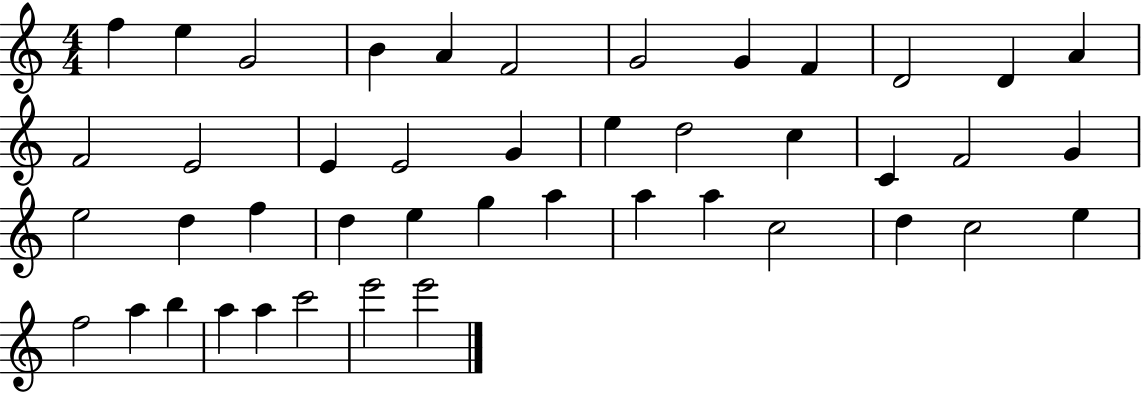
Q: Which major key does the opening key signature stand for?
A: C major